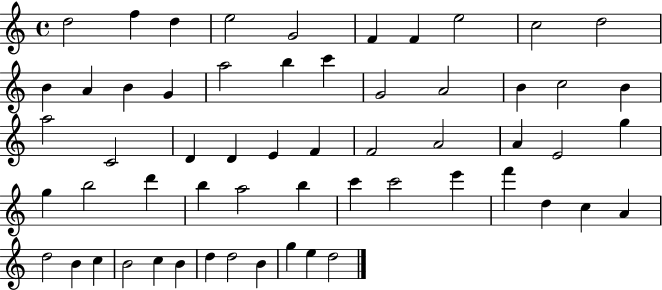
X:1
T:
M:C
L:1/8
K:C
d4 f2 d2 | e4 G4 | F2 F2 e4 | c4 d4 |
B2 A2 B2 G2 | a4 b2 c'2 | G4 A4 | B2 c4 B2 |
a4 C4 | D2 D2 E2 F2 | F4 A4 | A2 E4 g2 |
g2 b4 d'2 | b2 a4 b2 | c'2 c'4 e'2 | f'2 d2 c2 A2 |
d4 B2 c2 | B4 c2 B2 | d2 d4 B2 | g2 e2 d4 |]